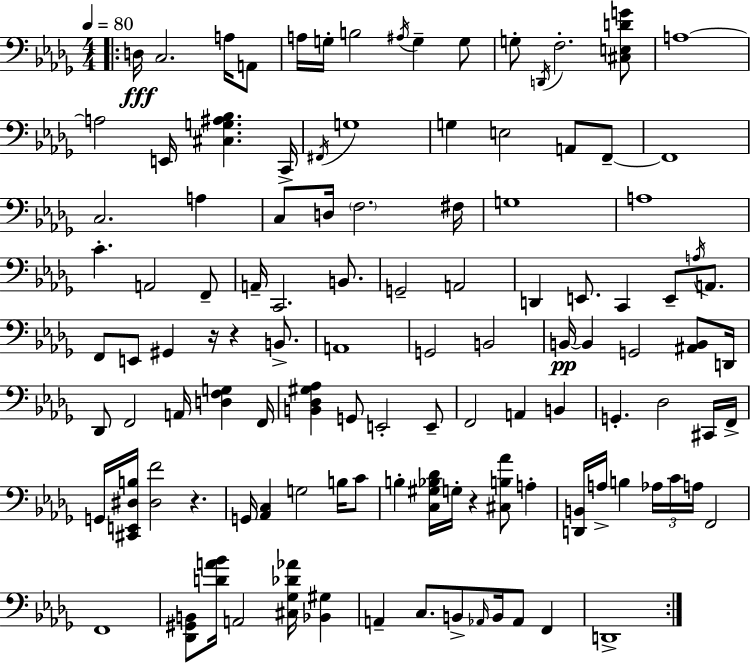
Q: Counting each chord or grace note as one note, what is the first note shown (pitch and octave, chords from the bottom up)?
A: D3